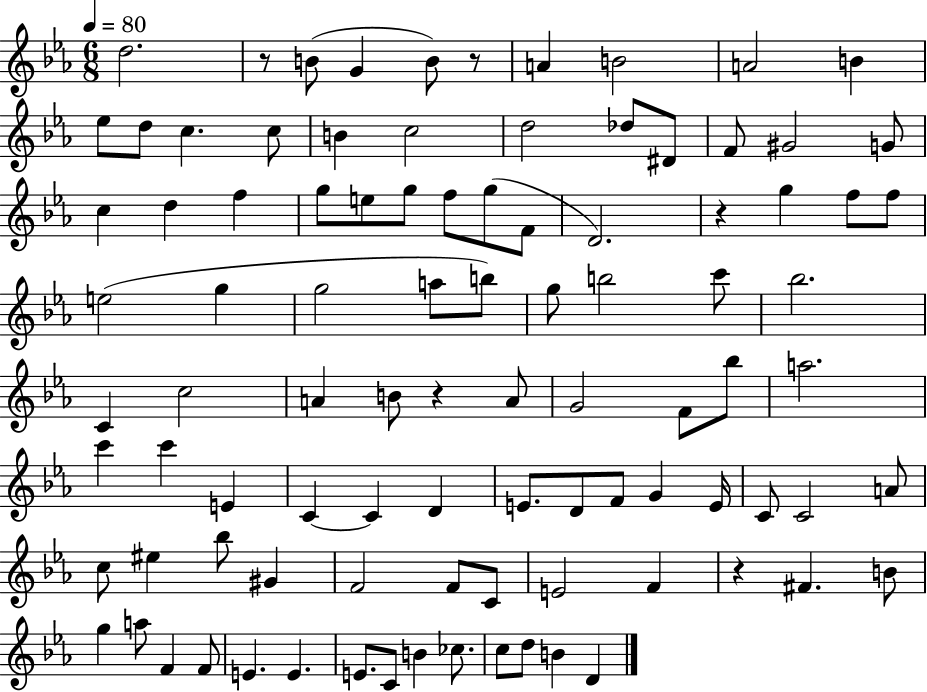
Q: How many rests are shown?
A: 5